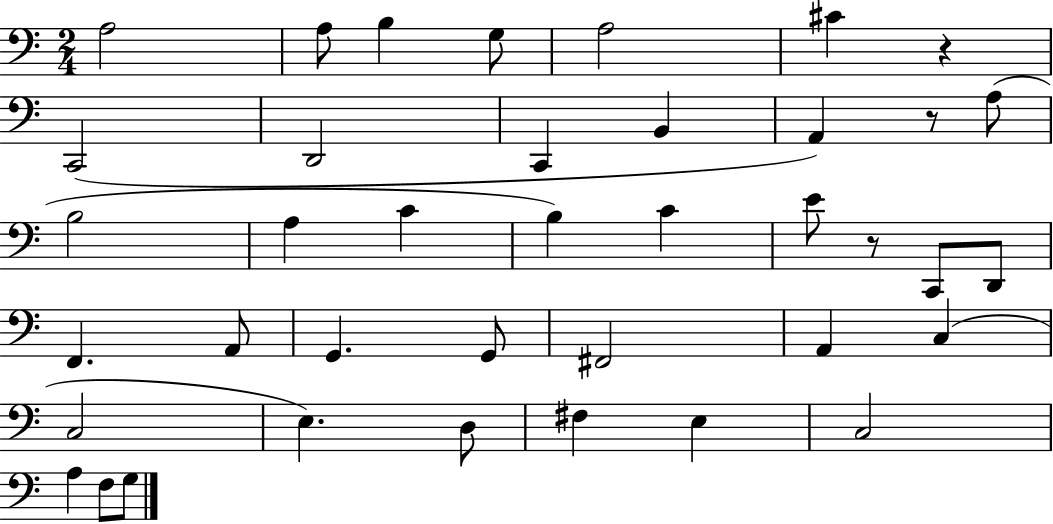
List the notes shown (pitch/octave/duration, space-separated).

A3/h A3/e B3/q G3/e A3/h C#4/q R/q C2/h D2/h C2/q B2/q A2/q R/e A3/e B3/h A3/q C4/q B3/q C4/q E4/e R/e C2/e D2/e F2/q. A2/e G2/q. G2/e F#2/h A2/q C3/q C3/h E3/q. D3/e F#3/q E3/q C3/h A3/q F3/e G3/e